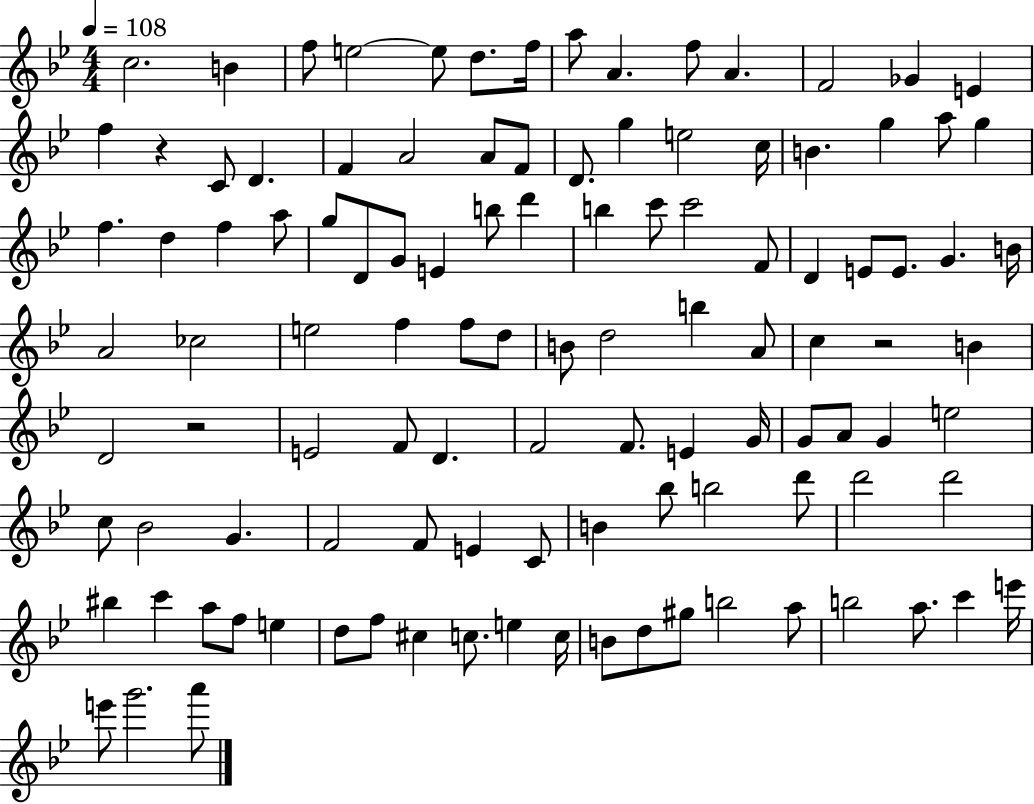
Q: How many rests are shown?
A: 3